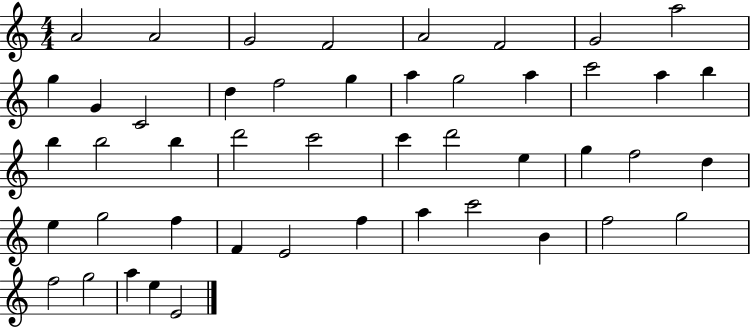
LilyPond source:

{
  \clef treble
  \numericTimeSignature
  \time 4/4
  \key c \major
  a'2 a'2 | g'2 f'2 | a'2 f'2 | g'2 a''2 | \break g''4 g'4 c'2 | d''4 f''2 g''4 | a''4 g''2 a''4 | c'''2 a''4 b''4 | \break b''4 b''2 b''4 | d'''2 c'''2 | c'''4 d'''2 e''4 | g''4 f''2 d''4 | \break e''4 g''2 f''4 | f'4 e'2 f''4 | a''4 c'''2 b'4 | f''2 g''2 | \break f''2 g''2 | a''4 e''4 e'2 | \bar "|."
}